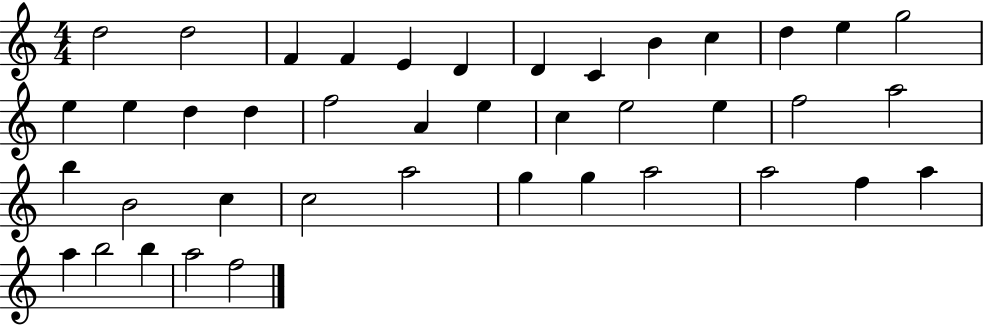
X:1
T:
M:4/4
L:1/8
K:C
d4 d4 | F2 F2 E2 D2 | D2 C2 B2 c2 | d2 e2 g4 |
e2 e2 d2 d2 | f4 A2 e2 | c2 e4 e2 | f4 a4 |
b2 B4 c2 | c4 a4 | g2 g2 a4 | a4 f2 a2 |
a2 b4 b2 | a4 f4 |]